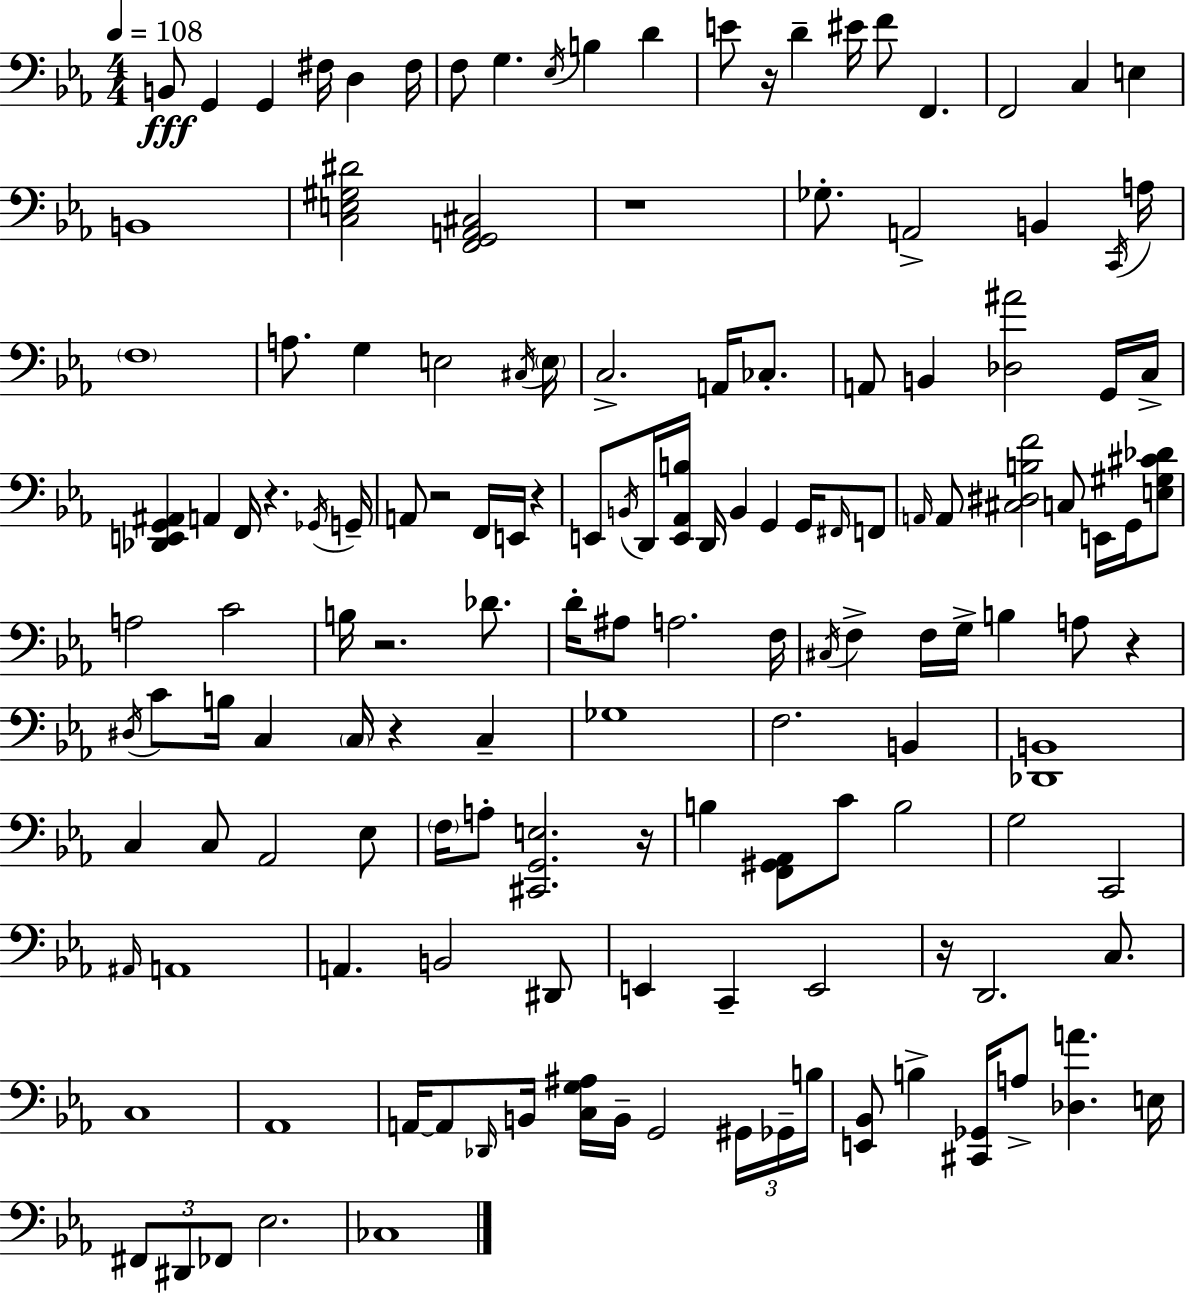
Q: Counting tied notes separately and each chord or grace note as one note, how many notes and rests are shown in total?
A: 146